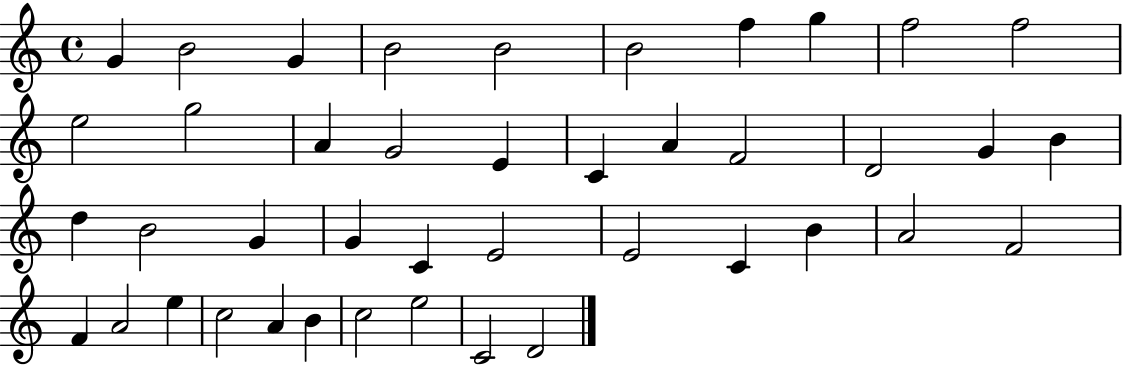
{
  \clef treble
  \time 4/4
  \defaultTimeSignature
  \key c \major
  g'4 b'2 g'4 | b'2 b'2 | b'2 f''4 g''4 | f''2 f''2 | \break e''2 g''2 | a'4 g'2 e'4 | c'4 a'4 f'2 | d'2 g'4 b'4 | \break d''4 b'2 g'4 | g'4 c'4 e'2 | e'2 c'4 b'4 | a'2 f'2 | \break f'4 a'2 e''4 | c''2 a'4 b'4 | c''2 e''2 | c'2 d'2 | \break \bar "|."
}